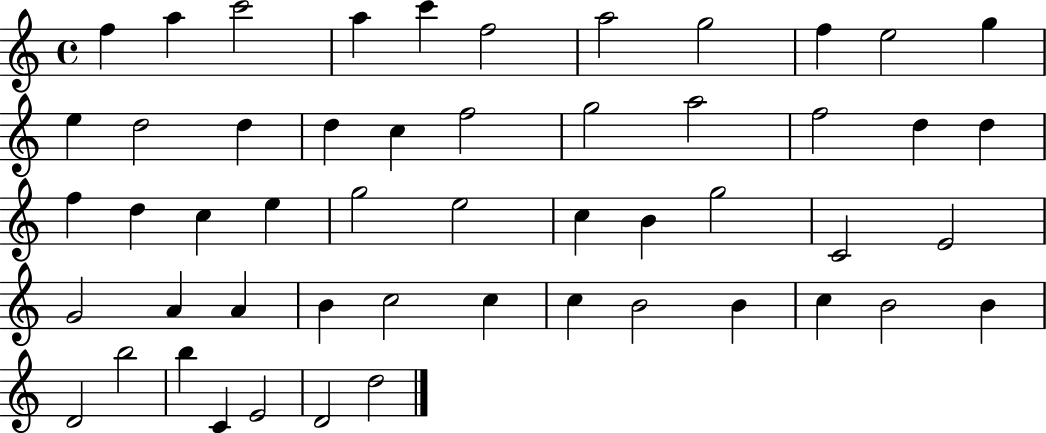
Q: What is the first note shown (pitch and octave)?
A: F5